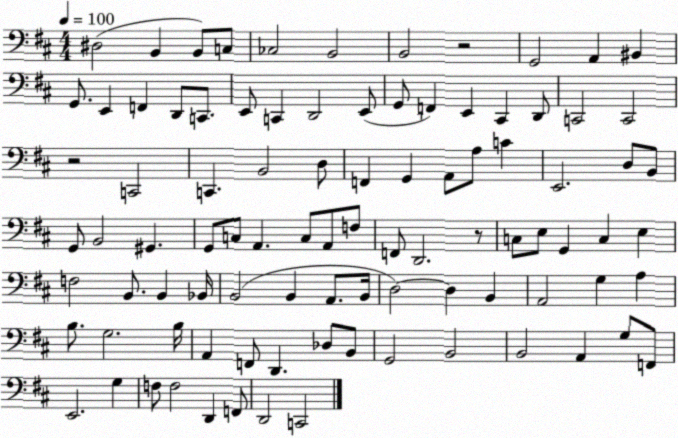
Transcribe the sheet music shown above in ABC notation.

X:1
T:
M:4/4
L:1/8
Q:1/4=100
K:D clef=bass
(^D,4 B,,2 B,,) =C, | _C,4 B,,4 | B,,4 z4 | G,,4 A,,2 ^B,,2 |
G,,3/2 E,,2 =F,,2 D,, =C,,3/2 | E,, =C,,2 D,,4 (E,, | G,, =F,,2) E,,2 C,,2 D,, | =C,,4 =C,,4 |
z4 =C,,4 | =C,,3 B,,4 D, | =F,,2 G,,2 A,, A, =C2 | E,,6 D, B,, |
G,, B,,4 ^G,,3 | G,, =C, A,,3 =C, A,, =F, | =F,, D,,6 z | =C, E, G,,2 =C,2 E,2 |
=F,4 B,,3/2 B,,2 _B,,/2 | (B,,4 B,,2 A,,3/2 B,,/2 | D,4-) D,2 B,,2 | A,,4 G,2 A,2 |
B,3/2 G,6 B,/2 | A,,2 =F,, D,,3 _D, B,, | G,,4 B,,4 | B,,4 A,,2 G, =F,, |
E,,6 G,2 | =F, =F,4 D,,2 =F,, | D,,4 =C,,4 |]